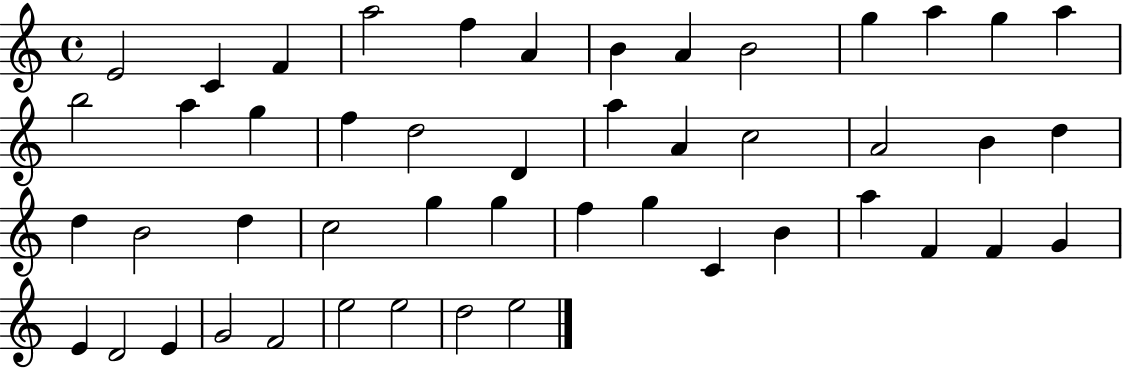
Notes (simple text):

E4/h C4/q F4/q A5/h F5/q A4/q B4/q A4/q B4/h G5/q A5/q G5/q A5/q B5/h A5/q G5/q F5/q D5/h D4/q A5/q A4/q C5/h A4/h B4/q D5/q D5/q B4/h D5/q C5/h G5/q G5/q F5/q G5/q C4/q B4/q A5/q F4/q F4/q G4/q E4/q D4/h E4/q G4/h F4/h E5/h E5/h D5/h E5/h